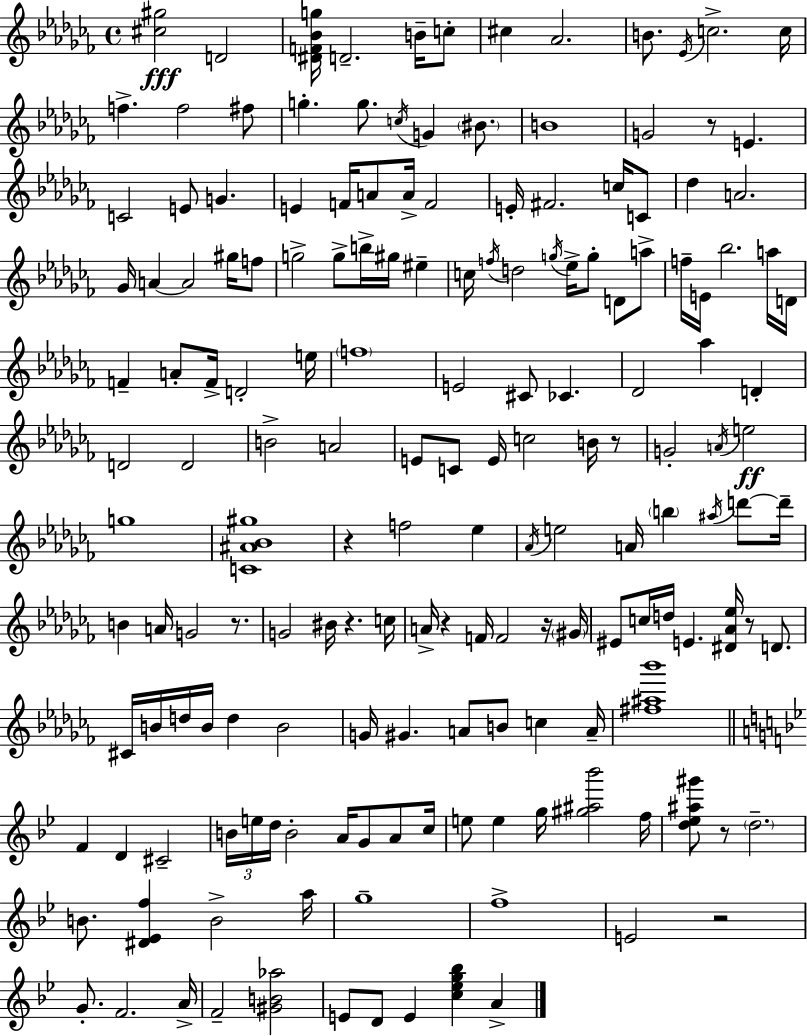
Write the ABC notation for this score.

X:1
T:
M:C
L:1/8
K:Abm
!fff![^c^g]4 =D4 | [^D=FB=g]/2 !tenuto!=D6 !tenuto!=B/2 .=c | ^c2 A6 | =B3/2 {/E/2} !accent!=c6 =c/2 |
!accent!=f3 =f4 ^f | .=g3 =g3/2 {/=c/2} =G2 ^B3/2 | =B8 | =G4 z =E3 |
=C4 =E =G3 | =E2 =F/2 =A !accent!=A/2 =F4 | .=E/2 ^F6 =c/2 =C | d2 =A6 |
G/2 =A2- =A4 ^g/2 =f | !accent!=g4 !accent!=g !accent!=b/2 ^g/2 !tenuto!^e2 | =c/2 {/=f/2} =d4 {/=g/2} !accent!e/2 .=g =D !accent!=a | !tenuto!=f/2 =E/2 b6 =a/2 =D/2 |
!tenuto!=F2 .=A !accent!=F/2 .=D4 =e/2 | =f8 | =E4 ^C _C3 | D4 a2 .=D2 |
=D4 =D4 | !accent!=B4 =A4 | =E =C =E/2 =c4 =B/2 z | .=G4 {/=A/2} !ff!=e4 |
=g8 | [=C^AB^g]8 | z2 =f4 e2 | {/A/2} =e4 =A/2 =b2 {/^a/2} =d'- !tenuto!=d'/2 |
=B2 =A/2 =G4 z3/2 | =G4 ^B/2 z3 =c/2 | !accent!=A/2 z2 =F/2 =F4 z/2 ^G/2 | ^E =c/2 =d/2 =E3 [^DA_e]/2 z =D3/2 |
^C/2 =B/2 =d/2 =B/2 =d2 =B4 | =G/2 ^G3 =A =B =c2 !tenuto!=A/2 | [^f^ab']8 ||
K:Bb
F2 D2 !tenuto!^C4 | (3=B/2 =e/2 d/2 .=B4 A/2 G A c/2 | =e =e2 g/2 [^g^ab']4 f/2 | [de^a^g'] z !tenuto!d6 |
=B3/2 [^DEf]2 !accent!=B4 a/2 | !tenuto!g8 | !accent!f8 | =E4 z4 |
.G3/2 F6 !accent!A/2 | !tenuto!F4 [^G=B_a]4 | =E D =E2 [c_egb]2 !accent!A2 |]